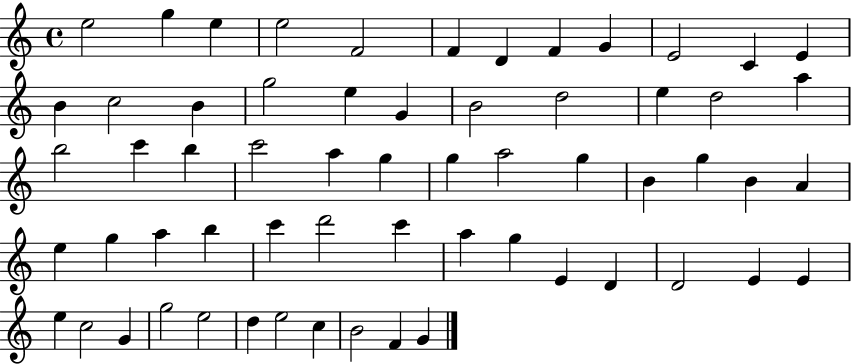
{
  \clef treble
  \time 4/4
  \defaultTimeSignature
  \key c \major
  e''2 g''4 e''4 | e''2 f'2 | f'4 d'4 f'4 g'4 | e'2 c'4 e'4 | \break b'4 c''2 b'4 | g''2 e''4 g'4 | b'2 d''2 | e''4 d''2 a''4 | \break b''2 c'''4 b''4 | c'''2 a''4 g''4 | g''4 a''2 g''4 | b'4 g''4 b'4 a'4 | \break e''4 g''4 a''4 b''4 | c'''4 d'''2 c'''4 | a''4 g''4 e'4 d'4 | d'2 e'4 e'4 | \break e''4 c''2 g'4 | g''2 e''2 | d''4 e''2 c''4 | b'2 f'4 g'4 | \break \bar "|."
}